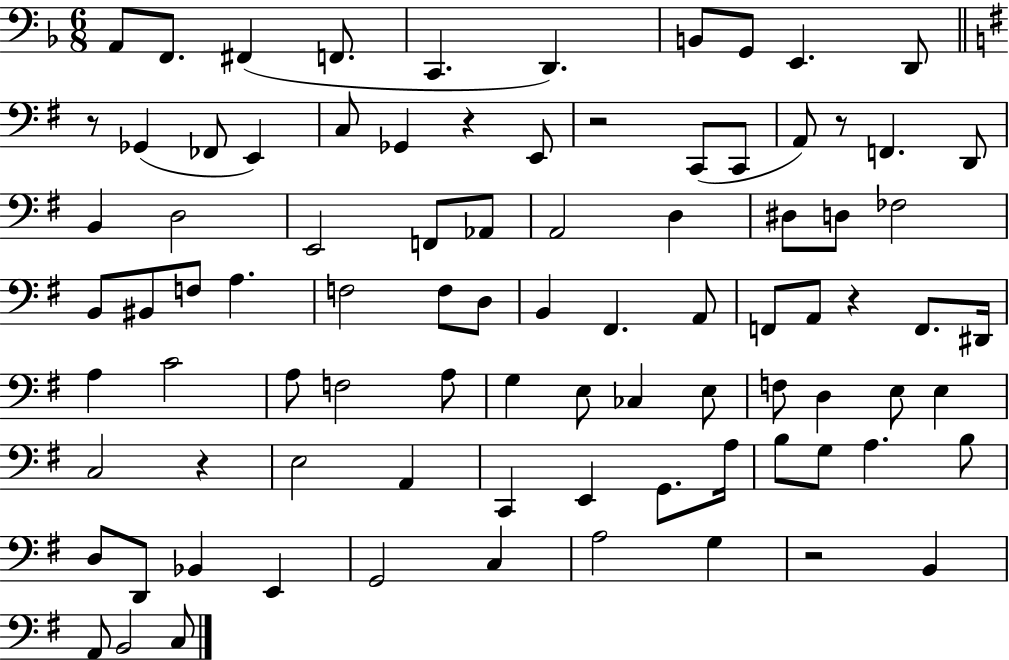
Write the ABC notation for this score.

X:1
T:
M:6/8
L:1/8
K:F clef=bass
A,, F,,3/2 (^F,,2 =F,,3/2 | C,,3 D,,3) | =B,, G,, E,,3 D,, ||
K:Em clef=bass
z (_G,,2 _F,, E,,2) | C, _G,,2 z2 E,, | z4 (C,, C,, | A,,) z =F,,3 D,, |
B,,2 D,4 | E,,4 =F,, _A,, | A,,4 D,2 | ^D, =D, _F,4 |
B,, ^B,, =F, A,3 | =F,4 =F, D, | B,,2 F,,3 A,, | =F,, A,, z2 =F,,3/2 ^D,,/2 |
A,2 C4 | A, =F,4 A, | G,2 E, _C,2 E, | =F, D,2 E, E,2 |
C,4 z2 | E,4 A,,2 | C,,2 E,,2 G,,3/2 A,/2 | B, G, A,3 B, |
D, D,, _B,,2 E,,2 | G,,4 C,2 | A,4 G,2 | z4 B,,2 |
A,, B,,4 C, |]